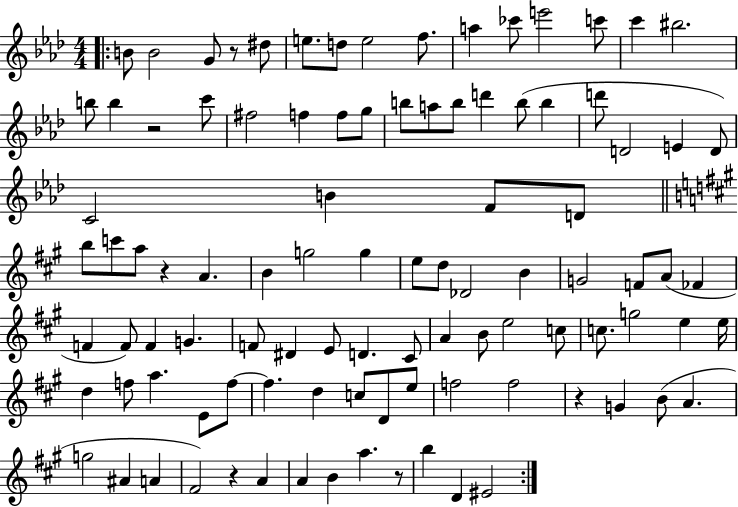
B4/e B4/h G4/e R/e D#5/e E5/e. D5/e E5/h F5/e. A5/q Cb6/e E6/h C6/e C6/q B#5/h. B5/e B5/q R/h C6/e F#5/h F5/q F5/e G5/e B5/e A5/e B5/e D6/q B5/e B5/q D6/e D4/h E4/q D4/e C4/h B4/q F4/e D4/e B5/e C6/e A5/e R/q A4/q. B4/q G5/h G5/q E5/e D5/e Db4/h B4/q G4/h F4/e A4/e Fb4/q F4/q F4/e F4/q G4/q. F4/e D#4/q E4/e D4/q. C#4/e A4/q B4/e E5/h C5/e C5/e. G5/h E5/q E5/s D5/q F5/e A5/q. E4/e F5/e F5/q. D5/q C5/e D4/e E5/e F5/h F5/h R/q G4/q B4/e A4/q. G5/h A#4/q A4/q F#4/h R/q A4/q A4/q B4/q A5/q. R/e B5/q D4/q E#4/h